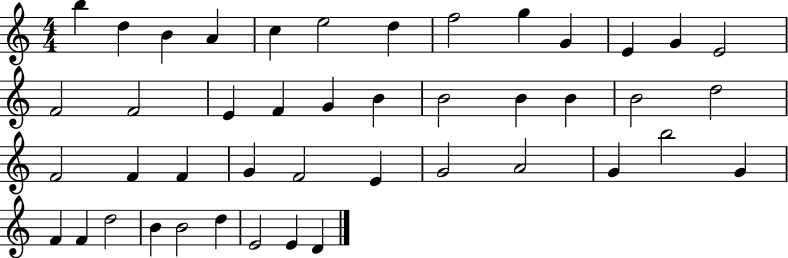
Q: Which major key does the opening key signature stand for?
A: C major